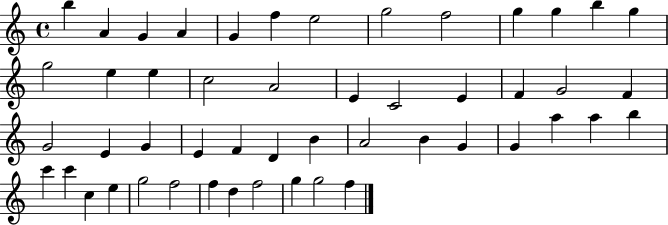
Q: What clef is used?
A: treble